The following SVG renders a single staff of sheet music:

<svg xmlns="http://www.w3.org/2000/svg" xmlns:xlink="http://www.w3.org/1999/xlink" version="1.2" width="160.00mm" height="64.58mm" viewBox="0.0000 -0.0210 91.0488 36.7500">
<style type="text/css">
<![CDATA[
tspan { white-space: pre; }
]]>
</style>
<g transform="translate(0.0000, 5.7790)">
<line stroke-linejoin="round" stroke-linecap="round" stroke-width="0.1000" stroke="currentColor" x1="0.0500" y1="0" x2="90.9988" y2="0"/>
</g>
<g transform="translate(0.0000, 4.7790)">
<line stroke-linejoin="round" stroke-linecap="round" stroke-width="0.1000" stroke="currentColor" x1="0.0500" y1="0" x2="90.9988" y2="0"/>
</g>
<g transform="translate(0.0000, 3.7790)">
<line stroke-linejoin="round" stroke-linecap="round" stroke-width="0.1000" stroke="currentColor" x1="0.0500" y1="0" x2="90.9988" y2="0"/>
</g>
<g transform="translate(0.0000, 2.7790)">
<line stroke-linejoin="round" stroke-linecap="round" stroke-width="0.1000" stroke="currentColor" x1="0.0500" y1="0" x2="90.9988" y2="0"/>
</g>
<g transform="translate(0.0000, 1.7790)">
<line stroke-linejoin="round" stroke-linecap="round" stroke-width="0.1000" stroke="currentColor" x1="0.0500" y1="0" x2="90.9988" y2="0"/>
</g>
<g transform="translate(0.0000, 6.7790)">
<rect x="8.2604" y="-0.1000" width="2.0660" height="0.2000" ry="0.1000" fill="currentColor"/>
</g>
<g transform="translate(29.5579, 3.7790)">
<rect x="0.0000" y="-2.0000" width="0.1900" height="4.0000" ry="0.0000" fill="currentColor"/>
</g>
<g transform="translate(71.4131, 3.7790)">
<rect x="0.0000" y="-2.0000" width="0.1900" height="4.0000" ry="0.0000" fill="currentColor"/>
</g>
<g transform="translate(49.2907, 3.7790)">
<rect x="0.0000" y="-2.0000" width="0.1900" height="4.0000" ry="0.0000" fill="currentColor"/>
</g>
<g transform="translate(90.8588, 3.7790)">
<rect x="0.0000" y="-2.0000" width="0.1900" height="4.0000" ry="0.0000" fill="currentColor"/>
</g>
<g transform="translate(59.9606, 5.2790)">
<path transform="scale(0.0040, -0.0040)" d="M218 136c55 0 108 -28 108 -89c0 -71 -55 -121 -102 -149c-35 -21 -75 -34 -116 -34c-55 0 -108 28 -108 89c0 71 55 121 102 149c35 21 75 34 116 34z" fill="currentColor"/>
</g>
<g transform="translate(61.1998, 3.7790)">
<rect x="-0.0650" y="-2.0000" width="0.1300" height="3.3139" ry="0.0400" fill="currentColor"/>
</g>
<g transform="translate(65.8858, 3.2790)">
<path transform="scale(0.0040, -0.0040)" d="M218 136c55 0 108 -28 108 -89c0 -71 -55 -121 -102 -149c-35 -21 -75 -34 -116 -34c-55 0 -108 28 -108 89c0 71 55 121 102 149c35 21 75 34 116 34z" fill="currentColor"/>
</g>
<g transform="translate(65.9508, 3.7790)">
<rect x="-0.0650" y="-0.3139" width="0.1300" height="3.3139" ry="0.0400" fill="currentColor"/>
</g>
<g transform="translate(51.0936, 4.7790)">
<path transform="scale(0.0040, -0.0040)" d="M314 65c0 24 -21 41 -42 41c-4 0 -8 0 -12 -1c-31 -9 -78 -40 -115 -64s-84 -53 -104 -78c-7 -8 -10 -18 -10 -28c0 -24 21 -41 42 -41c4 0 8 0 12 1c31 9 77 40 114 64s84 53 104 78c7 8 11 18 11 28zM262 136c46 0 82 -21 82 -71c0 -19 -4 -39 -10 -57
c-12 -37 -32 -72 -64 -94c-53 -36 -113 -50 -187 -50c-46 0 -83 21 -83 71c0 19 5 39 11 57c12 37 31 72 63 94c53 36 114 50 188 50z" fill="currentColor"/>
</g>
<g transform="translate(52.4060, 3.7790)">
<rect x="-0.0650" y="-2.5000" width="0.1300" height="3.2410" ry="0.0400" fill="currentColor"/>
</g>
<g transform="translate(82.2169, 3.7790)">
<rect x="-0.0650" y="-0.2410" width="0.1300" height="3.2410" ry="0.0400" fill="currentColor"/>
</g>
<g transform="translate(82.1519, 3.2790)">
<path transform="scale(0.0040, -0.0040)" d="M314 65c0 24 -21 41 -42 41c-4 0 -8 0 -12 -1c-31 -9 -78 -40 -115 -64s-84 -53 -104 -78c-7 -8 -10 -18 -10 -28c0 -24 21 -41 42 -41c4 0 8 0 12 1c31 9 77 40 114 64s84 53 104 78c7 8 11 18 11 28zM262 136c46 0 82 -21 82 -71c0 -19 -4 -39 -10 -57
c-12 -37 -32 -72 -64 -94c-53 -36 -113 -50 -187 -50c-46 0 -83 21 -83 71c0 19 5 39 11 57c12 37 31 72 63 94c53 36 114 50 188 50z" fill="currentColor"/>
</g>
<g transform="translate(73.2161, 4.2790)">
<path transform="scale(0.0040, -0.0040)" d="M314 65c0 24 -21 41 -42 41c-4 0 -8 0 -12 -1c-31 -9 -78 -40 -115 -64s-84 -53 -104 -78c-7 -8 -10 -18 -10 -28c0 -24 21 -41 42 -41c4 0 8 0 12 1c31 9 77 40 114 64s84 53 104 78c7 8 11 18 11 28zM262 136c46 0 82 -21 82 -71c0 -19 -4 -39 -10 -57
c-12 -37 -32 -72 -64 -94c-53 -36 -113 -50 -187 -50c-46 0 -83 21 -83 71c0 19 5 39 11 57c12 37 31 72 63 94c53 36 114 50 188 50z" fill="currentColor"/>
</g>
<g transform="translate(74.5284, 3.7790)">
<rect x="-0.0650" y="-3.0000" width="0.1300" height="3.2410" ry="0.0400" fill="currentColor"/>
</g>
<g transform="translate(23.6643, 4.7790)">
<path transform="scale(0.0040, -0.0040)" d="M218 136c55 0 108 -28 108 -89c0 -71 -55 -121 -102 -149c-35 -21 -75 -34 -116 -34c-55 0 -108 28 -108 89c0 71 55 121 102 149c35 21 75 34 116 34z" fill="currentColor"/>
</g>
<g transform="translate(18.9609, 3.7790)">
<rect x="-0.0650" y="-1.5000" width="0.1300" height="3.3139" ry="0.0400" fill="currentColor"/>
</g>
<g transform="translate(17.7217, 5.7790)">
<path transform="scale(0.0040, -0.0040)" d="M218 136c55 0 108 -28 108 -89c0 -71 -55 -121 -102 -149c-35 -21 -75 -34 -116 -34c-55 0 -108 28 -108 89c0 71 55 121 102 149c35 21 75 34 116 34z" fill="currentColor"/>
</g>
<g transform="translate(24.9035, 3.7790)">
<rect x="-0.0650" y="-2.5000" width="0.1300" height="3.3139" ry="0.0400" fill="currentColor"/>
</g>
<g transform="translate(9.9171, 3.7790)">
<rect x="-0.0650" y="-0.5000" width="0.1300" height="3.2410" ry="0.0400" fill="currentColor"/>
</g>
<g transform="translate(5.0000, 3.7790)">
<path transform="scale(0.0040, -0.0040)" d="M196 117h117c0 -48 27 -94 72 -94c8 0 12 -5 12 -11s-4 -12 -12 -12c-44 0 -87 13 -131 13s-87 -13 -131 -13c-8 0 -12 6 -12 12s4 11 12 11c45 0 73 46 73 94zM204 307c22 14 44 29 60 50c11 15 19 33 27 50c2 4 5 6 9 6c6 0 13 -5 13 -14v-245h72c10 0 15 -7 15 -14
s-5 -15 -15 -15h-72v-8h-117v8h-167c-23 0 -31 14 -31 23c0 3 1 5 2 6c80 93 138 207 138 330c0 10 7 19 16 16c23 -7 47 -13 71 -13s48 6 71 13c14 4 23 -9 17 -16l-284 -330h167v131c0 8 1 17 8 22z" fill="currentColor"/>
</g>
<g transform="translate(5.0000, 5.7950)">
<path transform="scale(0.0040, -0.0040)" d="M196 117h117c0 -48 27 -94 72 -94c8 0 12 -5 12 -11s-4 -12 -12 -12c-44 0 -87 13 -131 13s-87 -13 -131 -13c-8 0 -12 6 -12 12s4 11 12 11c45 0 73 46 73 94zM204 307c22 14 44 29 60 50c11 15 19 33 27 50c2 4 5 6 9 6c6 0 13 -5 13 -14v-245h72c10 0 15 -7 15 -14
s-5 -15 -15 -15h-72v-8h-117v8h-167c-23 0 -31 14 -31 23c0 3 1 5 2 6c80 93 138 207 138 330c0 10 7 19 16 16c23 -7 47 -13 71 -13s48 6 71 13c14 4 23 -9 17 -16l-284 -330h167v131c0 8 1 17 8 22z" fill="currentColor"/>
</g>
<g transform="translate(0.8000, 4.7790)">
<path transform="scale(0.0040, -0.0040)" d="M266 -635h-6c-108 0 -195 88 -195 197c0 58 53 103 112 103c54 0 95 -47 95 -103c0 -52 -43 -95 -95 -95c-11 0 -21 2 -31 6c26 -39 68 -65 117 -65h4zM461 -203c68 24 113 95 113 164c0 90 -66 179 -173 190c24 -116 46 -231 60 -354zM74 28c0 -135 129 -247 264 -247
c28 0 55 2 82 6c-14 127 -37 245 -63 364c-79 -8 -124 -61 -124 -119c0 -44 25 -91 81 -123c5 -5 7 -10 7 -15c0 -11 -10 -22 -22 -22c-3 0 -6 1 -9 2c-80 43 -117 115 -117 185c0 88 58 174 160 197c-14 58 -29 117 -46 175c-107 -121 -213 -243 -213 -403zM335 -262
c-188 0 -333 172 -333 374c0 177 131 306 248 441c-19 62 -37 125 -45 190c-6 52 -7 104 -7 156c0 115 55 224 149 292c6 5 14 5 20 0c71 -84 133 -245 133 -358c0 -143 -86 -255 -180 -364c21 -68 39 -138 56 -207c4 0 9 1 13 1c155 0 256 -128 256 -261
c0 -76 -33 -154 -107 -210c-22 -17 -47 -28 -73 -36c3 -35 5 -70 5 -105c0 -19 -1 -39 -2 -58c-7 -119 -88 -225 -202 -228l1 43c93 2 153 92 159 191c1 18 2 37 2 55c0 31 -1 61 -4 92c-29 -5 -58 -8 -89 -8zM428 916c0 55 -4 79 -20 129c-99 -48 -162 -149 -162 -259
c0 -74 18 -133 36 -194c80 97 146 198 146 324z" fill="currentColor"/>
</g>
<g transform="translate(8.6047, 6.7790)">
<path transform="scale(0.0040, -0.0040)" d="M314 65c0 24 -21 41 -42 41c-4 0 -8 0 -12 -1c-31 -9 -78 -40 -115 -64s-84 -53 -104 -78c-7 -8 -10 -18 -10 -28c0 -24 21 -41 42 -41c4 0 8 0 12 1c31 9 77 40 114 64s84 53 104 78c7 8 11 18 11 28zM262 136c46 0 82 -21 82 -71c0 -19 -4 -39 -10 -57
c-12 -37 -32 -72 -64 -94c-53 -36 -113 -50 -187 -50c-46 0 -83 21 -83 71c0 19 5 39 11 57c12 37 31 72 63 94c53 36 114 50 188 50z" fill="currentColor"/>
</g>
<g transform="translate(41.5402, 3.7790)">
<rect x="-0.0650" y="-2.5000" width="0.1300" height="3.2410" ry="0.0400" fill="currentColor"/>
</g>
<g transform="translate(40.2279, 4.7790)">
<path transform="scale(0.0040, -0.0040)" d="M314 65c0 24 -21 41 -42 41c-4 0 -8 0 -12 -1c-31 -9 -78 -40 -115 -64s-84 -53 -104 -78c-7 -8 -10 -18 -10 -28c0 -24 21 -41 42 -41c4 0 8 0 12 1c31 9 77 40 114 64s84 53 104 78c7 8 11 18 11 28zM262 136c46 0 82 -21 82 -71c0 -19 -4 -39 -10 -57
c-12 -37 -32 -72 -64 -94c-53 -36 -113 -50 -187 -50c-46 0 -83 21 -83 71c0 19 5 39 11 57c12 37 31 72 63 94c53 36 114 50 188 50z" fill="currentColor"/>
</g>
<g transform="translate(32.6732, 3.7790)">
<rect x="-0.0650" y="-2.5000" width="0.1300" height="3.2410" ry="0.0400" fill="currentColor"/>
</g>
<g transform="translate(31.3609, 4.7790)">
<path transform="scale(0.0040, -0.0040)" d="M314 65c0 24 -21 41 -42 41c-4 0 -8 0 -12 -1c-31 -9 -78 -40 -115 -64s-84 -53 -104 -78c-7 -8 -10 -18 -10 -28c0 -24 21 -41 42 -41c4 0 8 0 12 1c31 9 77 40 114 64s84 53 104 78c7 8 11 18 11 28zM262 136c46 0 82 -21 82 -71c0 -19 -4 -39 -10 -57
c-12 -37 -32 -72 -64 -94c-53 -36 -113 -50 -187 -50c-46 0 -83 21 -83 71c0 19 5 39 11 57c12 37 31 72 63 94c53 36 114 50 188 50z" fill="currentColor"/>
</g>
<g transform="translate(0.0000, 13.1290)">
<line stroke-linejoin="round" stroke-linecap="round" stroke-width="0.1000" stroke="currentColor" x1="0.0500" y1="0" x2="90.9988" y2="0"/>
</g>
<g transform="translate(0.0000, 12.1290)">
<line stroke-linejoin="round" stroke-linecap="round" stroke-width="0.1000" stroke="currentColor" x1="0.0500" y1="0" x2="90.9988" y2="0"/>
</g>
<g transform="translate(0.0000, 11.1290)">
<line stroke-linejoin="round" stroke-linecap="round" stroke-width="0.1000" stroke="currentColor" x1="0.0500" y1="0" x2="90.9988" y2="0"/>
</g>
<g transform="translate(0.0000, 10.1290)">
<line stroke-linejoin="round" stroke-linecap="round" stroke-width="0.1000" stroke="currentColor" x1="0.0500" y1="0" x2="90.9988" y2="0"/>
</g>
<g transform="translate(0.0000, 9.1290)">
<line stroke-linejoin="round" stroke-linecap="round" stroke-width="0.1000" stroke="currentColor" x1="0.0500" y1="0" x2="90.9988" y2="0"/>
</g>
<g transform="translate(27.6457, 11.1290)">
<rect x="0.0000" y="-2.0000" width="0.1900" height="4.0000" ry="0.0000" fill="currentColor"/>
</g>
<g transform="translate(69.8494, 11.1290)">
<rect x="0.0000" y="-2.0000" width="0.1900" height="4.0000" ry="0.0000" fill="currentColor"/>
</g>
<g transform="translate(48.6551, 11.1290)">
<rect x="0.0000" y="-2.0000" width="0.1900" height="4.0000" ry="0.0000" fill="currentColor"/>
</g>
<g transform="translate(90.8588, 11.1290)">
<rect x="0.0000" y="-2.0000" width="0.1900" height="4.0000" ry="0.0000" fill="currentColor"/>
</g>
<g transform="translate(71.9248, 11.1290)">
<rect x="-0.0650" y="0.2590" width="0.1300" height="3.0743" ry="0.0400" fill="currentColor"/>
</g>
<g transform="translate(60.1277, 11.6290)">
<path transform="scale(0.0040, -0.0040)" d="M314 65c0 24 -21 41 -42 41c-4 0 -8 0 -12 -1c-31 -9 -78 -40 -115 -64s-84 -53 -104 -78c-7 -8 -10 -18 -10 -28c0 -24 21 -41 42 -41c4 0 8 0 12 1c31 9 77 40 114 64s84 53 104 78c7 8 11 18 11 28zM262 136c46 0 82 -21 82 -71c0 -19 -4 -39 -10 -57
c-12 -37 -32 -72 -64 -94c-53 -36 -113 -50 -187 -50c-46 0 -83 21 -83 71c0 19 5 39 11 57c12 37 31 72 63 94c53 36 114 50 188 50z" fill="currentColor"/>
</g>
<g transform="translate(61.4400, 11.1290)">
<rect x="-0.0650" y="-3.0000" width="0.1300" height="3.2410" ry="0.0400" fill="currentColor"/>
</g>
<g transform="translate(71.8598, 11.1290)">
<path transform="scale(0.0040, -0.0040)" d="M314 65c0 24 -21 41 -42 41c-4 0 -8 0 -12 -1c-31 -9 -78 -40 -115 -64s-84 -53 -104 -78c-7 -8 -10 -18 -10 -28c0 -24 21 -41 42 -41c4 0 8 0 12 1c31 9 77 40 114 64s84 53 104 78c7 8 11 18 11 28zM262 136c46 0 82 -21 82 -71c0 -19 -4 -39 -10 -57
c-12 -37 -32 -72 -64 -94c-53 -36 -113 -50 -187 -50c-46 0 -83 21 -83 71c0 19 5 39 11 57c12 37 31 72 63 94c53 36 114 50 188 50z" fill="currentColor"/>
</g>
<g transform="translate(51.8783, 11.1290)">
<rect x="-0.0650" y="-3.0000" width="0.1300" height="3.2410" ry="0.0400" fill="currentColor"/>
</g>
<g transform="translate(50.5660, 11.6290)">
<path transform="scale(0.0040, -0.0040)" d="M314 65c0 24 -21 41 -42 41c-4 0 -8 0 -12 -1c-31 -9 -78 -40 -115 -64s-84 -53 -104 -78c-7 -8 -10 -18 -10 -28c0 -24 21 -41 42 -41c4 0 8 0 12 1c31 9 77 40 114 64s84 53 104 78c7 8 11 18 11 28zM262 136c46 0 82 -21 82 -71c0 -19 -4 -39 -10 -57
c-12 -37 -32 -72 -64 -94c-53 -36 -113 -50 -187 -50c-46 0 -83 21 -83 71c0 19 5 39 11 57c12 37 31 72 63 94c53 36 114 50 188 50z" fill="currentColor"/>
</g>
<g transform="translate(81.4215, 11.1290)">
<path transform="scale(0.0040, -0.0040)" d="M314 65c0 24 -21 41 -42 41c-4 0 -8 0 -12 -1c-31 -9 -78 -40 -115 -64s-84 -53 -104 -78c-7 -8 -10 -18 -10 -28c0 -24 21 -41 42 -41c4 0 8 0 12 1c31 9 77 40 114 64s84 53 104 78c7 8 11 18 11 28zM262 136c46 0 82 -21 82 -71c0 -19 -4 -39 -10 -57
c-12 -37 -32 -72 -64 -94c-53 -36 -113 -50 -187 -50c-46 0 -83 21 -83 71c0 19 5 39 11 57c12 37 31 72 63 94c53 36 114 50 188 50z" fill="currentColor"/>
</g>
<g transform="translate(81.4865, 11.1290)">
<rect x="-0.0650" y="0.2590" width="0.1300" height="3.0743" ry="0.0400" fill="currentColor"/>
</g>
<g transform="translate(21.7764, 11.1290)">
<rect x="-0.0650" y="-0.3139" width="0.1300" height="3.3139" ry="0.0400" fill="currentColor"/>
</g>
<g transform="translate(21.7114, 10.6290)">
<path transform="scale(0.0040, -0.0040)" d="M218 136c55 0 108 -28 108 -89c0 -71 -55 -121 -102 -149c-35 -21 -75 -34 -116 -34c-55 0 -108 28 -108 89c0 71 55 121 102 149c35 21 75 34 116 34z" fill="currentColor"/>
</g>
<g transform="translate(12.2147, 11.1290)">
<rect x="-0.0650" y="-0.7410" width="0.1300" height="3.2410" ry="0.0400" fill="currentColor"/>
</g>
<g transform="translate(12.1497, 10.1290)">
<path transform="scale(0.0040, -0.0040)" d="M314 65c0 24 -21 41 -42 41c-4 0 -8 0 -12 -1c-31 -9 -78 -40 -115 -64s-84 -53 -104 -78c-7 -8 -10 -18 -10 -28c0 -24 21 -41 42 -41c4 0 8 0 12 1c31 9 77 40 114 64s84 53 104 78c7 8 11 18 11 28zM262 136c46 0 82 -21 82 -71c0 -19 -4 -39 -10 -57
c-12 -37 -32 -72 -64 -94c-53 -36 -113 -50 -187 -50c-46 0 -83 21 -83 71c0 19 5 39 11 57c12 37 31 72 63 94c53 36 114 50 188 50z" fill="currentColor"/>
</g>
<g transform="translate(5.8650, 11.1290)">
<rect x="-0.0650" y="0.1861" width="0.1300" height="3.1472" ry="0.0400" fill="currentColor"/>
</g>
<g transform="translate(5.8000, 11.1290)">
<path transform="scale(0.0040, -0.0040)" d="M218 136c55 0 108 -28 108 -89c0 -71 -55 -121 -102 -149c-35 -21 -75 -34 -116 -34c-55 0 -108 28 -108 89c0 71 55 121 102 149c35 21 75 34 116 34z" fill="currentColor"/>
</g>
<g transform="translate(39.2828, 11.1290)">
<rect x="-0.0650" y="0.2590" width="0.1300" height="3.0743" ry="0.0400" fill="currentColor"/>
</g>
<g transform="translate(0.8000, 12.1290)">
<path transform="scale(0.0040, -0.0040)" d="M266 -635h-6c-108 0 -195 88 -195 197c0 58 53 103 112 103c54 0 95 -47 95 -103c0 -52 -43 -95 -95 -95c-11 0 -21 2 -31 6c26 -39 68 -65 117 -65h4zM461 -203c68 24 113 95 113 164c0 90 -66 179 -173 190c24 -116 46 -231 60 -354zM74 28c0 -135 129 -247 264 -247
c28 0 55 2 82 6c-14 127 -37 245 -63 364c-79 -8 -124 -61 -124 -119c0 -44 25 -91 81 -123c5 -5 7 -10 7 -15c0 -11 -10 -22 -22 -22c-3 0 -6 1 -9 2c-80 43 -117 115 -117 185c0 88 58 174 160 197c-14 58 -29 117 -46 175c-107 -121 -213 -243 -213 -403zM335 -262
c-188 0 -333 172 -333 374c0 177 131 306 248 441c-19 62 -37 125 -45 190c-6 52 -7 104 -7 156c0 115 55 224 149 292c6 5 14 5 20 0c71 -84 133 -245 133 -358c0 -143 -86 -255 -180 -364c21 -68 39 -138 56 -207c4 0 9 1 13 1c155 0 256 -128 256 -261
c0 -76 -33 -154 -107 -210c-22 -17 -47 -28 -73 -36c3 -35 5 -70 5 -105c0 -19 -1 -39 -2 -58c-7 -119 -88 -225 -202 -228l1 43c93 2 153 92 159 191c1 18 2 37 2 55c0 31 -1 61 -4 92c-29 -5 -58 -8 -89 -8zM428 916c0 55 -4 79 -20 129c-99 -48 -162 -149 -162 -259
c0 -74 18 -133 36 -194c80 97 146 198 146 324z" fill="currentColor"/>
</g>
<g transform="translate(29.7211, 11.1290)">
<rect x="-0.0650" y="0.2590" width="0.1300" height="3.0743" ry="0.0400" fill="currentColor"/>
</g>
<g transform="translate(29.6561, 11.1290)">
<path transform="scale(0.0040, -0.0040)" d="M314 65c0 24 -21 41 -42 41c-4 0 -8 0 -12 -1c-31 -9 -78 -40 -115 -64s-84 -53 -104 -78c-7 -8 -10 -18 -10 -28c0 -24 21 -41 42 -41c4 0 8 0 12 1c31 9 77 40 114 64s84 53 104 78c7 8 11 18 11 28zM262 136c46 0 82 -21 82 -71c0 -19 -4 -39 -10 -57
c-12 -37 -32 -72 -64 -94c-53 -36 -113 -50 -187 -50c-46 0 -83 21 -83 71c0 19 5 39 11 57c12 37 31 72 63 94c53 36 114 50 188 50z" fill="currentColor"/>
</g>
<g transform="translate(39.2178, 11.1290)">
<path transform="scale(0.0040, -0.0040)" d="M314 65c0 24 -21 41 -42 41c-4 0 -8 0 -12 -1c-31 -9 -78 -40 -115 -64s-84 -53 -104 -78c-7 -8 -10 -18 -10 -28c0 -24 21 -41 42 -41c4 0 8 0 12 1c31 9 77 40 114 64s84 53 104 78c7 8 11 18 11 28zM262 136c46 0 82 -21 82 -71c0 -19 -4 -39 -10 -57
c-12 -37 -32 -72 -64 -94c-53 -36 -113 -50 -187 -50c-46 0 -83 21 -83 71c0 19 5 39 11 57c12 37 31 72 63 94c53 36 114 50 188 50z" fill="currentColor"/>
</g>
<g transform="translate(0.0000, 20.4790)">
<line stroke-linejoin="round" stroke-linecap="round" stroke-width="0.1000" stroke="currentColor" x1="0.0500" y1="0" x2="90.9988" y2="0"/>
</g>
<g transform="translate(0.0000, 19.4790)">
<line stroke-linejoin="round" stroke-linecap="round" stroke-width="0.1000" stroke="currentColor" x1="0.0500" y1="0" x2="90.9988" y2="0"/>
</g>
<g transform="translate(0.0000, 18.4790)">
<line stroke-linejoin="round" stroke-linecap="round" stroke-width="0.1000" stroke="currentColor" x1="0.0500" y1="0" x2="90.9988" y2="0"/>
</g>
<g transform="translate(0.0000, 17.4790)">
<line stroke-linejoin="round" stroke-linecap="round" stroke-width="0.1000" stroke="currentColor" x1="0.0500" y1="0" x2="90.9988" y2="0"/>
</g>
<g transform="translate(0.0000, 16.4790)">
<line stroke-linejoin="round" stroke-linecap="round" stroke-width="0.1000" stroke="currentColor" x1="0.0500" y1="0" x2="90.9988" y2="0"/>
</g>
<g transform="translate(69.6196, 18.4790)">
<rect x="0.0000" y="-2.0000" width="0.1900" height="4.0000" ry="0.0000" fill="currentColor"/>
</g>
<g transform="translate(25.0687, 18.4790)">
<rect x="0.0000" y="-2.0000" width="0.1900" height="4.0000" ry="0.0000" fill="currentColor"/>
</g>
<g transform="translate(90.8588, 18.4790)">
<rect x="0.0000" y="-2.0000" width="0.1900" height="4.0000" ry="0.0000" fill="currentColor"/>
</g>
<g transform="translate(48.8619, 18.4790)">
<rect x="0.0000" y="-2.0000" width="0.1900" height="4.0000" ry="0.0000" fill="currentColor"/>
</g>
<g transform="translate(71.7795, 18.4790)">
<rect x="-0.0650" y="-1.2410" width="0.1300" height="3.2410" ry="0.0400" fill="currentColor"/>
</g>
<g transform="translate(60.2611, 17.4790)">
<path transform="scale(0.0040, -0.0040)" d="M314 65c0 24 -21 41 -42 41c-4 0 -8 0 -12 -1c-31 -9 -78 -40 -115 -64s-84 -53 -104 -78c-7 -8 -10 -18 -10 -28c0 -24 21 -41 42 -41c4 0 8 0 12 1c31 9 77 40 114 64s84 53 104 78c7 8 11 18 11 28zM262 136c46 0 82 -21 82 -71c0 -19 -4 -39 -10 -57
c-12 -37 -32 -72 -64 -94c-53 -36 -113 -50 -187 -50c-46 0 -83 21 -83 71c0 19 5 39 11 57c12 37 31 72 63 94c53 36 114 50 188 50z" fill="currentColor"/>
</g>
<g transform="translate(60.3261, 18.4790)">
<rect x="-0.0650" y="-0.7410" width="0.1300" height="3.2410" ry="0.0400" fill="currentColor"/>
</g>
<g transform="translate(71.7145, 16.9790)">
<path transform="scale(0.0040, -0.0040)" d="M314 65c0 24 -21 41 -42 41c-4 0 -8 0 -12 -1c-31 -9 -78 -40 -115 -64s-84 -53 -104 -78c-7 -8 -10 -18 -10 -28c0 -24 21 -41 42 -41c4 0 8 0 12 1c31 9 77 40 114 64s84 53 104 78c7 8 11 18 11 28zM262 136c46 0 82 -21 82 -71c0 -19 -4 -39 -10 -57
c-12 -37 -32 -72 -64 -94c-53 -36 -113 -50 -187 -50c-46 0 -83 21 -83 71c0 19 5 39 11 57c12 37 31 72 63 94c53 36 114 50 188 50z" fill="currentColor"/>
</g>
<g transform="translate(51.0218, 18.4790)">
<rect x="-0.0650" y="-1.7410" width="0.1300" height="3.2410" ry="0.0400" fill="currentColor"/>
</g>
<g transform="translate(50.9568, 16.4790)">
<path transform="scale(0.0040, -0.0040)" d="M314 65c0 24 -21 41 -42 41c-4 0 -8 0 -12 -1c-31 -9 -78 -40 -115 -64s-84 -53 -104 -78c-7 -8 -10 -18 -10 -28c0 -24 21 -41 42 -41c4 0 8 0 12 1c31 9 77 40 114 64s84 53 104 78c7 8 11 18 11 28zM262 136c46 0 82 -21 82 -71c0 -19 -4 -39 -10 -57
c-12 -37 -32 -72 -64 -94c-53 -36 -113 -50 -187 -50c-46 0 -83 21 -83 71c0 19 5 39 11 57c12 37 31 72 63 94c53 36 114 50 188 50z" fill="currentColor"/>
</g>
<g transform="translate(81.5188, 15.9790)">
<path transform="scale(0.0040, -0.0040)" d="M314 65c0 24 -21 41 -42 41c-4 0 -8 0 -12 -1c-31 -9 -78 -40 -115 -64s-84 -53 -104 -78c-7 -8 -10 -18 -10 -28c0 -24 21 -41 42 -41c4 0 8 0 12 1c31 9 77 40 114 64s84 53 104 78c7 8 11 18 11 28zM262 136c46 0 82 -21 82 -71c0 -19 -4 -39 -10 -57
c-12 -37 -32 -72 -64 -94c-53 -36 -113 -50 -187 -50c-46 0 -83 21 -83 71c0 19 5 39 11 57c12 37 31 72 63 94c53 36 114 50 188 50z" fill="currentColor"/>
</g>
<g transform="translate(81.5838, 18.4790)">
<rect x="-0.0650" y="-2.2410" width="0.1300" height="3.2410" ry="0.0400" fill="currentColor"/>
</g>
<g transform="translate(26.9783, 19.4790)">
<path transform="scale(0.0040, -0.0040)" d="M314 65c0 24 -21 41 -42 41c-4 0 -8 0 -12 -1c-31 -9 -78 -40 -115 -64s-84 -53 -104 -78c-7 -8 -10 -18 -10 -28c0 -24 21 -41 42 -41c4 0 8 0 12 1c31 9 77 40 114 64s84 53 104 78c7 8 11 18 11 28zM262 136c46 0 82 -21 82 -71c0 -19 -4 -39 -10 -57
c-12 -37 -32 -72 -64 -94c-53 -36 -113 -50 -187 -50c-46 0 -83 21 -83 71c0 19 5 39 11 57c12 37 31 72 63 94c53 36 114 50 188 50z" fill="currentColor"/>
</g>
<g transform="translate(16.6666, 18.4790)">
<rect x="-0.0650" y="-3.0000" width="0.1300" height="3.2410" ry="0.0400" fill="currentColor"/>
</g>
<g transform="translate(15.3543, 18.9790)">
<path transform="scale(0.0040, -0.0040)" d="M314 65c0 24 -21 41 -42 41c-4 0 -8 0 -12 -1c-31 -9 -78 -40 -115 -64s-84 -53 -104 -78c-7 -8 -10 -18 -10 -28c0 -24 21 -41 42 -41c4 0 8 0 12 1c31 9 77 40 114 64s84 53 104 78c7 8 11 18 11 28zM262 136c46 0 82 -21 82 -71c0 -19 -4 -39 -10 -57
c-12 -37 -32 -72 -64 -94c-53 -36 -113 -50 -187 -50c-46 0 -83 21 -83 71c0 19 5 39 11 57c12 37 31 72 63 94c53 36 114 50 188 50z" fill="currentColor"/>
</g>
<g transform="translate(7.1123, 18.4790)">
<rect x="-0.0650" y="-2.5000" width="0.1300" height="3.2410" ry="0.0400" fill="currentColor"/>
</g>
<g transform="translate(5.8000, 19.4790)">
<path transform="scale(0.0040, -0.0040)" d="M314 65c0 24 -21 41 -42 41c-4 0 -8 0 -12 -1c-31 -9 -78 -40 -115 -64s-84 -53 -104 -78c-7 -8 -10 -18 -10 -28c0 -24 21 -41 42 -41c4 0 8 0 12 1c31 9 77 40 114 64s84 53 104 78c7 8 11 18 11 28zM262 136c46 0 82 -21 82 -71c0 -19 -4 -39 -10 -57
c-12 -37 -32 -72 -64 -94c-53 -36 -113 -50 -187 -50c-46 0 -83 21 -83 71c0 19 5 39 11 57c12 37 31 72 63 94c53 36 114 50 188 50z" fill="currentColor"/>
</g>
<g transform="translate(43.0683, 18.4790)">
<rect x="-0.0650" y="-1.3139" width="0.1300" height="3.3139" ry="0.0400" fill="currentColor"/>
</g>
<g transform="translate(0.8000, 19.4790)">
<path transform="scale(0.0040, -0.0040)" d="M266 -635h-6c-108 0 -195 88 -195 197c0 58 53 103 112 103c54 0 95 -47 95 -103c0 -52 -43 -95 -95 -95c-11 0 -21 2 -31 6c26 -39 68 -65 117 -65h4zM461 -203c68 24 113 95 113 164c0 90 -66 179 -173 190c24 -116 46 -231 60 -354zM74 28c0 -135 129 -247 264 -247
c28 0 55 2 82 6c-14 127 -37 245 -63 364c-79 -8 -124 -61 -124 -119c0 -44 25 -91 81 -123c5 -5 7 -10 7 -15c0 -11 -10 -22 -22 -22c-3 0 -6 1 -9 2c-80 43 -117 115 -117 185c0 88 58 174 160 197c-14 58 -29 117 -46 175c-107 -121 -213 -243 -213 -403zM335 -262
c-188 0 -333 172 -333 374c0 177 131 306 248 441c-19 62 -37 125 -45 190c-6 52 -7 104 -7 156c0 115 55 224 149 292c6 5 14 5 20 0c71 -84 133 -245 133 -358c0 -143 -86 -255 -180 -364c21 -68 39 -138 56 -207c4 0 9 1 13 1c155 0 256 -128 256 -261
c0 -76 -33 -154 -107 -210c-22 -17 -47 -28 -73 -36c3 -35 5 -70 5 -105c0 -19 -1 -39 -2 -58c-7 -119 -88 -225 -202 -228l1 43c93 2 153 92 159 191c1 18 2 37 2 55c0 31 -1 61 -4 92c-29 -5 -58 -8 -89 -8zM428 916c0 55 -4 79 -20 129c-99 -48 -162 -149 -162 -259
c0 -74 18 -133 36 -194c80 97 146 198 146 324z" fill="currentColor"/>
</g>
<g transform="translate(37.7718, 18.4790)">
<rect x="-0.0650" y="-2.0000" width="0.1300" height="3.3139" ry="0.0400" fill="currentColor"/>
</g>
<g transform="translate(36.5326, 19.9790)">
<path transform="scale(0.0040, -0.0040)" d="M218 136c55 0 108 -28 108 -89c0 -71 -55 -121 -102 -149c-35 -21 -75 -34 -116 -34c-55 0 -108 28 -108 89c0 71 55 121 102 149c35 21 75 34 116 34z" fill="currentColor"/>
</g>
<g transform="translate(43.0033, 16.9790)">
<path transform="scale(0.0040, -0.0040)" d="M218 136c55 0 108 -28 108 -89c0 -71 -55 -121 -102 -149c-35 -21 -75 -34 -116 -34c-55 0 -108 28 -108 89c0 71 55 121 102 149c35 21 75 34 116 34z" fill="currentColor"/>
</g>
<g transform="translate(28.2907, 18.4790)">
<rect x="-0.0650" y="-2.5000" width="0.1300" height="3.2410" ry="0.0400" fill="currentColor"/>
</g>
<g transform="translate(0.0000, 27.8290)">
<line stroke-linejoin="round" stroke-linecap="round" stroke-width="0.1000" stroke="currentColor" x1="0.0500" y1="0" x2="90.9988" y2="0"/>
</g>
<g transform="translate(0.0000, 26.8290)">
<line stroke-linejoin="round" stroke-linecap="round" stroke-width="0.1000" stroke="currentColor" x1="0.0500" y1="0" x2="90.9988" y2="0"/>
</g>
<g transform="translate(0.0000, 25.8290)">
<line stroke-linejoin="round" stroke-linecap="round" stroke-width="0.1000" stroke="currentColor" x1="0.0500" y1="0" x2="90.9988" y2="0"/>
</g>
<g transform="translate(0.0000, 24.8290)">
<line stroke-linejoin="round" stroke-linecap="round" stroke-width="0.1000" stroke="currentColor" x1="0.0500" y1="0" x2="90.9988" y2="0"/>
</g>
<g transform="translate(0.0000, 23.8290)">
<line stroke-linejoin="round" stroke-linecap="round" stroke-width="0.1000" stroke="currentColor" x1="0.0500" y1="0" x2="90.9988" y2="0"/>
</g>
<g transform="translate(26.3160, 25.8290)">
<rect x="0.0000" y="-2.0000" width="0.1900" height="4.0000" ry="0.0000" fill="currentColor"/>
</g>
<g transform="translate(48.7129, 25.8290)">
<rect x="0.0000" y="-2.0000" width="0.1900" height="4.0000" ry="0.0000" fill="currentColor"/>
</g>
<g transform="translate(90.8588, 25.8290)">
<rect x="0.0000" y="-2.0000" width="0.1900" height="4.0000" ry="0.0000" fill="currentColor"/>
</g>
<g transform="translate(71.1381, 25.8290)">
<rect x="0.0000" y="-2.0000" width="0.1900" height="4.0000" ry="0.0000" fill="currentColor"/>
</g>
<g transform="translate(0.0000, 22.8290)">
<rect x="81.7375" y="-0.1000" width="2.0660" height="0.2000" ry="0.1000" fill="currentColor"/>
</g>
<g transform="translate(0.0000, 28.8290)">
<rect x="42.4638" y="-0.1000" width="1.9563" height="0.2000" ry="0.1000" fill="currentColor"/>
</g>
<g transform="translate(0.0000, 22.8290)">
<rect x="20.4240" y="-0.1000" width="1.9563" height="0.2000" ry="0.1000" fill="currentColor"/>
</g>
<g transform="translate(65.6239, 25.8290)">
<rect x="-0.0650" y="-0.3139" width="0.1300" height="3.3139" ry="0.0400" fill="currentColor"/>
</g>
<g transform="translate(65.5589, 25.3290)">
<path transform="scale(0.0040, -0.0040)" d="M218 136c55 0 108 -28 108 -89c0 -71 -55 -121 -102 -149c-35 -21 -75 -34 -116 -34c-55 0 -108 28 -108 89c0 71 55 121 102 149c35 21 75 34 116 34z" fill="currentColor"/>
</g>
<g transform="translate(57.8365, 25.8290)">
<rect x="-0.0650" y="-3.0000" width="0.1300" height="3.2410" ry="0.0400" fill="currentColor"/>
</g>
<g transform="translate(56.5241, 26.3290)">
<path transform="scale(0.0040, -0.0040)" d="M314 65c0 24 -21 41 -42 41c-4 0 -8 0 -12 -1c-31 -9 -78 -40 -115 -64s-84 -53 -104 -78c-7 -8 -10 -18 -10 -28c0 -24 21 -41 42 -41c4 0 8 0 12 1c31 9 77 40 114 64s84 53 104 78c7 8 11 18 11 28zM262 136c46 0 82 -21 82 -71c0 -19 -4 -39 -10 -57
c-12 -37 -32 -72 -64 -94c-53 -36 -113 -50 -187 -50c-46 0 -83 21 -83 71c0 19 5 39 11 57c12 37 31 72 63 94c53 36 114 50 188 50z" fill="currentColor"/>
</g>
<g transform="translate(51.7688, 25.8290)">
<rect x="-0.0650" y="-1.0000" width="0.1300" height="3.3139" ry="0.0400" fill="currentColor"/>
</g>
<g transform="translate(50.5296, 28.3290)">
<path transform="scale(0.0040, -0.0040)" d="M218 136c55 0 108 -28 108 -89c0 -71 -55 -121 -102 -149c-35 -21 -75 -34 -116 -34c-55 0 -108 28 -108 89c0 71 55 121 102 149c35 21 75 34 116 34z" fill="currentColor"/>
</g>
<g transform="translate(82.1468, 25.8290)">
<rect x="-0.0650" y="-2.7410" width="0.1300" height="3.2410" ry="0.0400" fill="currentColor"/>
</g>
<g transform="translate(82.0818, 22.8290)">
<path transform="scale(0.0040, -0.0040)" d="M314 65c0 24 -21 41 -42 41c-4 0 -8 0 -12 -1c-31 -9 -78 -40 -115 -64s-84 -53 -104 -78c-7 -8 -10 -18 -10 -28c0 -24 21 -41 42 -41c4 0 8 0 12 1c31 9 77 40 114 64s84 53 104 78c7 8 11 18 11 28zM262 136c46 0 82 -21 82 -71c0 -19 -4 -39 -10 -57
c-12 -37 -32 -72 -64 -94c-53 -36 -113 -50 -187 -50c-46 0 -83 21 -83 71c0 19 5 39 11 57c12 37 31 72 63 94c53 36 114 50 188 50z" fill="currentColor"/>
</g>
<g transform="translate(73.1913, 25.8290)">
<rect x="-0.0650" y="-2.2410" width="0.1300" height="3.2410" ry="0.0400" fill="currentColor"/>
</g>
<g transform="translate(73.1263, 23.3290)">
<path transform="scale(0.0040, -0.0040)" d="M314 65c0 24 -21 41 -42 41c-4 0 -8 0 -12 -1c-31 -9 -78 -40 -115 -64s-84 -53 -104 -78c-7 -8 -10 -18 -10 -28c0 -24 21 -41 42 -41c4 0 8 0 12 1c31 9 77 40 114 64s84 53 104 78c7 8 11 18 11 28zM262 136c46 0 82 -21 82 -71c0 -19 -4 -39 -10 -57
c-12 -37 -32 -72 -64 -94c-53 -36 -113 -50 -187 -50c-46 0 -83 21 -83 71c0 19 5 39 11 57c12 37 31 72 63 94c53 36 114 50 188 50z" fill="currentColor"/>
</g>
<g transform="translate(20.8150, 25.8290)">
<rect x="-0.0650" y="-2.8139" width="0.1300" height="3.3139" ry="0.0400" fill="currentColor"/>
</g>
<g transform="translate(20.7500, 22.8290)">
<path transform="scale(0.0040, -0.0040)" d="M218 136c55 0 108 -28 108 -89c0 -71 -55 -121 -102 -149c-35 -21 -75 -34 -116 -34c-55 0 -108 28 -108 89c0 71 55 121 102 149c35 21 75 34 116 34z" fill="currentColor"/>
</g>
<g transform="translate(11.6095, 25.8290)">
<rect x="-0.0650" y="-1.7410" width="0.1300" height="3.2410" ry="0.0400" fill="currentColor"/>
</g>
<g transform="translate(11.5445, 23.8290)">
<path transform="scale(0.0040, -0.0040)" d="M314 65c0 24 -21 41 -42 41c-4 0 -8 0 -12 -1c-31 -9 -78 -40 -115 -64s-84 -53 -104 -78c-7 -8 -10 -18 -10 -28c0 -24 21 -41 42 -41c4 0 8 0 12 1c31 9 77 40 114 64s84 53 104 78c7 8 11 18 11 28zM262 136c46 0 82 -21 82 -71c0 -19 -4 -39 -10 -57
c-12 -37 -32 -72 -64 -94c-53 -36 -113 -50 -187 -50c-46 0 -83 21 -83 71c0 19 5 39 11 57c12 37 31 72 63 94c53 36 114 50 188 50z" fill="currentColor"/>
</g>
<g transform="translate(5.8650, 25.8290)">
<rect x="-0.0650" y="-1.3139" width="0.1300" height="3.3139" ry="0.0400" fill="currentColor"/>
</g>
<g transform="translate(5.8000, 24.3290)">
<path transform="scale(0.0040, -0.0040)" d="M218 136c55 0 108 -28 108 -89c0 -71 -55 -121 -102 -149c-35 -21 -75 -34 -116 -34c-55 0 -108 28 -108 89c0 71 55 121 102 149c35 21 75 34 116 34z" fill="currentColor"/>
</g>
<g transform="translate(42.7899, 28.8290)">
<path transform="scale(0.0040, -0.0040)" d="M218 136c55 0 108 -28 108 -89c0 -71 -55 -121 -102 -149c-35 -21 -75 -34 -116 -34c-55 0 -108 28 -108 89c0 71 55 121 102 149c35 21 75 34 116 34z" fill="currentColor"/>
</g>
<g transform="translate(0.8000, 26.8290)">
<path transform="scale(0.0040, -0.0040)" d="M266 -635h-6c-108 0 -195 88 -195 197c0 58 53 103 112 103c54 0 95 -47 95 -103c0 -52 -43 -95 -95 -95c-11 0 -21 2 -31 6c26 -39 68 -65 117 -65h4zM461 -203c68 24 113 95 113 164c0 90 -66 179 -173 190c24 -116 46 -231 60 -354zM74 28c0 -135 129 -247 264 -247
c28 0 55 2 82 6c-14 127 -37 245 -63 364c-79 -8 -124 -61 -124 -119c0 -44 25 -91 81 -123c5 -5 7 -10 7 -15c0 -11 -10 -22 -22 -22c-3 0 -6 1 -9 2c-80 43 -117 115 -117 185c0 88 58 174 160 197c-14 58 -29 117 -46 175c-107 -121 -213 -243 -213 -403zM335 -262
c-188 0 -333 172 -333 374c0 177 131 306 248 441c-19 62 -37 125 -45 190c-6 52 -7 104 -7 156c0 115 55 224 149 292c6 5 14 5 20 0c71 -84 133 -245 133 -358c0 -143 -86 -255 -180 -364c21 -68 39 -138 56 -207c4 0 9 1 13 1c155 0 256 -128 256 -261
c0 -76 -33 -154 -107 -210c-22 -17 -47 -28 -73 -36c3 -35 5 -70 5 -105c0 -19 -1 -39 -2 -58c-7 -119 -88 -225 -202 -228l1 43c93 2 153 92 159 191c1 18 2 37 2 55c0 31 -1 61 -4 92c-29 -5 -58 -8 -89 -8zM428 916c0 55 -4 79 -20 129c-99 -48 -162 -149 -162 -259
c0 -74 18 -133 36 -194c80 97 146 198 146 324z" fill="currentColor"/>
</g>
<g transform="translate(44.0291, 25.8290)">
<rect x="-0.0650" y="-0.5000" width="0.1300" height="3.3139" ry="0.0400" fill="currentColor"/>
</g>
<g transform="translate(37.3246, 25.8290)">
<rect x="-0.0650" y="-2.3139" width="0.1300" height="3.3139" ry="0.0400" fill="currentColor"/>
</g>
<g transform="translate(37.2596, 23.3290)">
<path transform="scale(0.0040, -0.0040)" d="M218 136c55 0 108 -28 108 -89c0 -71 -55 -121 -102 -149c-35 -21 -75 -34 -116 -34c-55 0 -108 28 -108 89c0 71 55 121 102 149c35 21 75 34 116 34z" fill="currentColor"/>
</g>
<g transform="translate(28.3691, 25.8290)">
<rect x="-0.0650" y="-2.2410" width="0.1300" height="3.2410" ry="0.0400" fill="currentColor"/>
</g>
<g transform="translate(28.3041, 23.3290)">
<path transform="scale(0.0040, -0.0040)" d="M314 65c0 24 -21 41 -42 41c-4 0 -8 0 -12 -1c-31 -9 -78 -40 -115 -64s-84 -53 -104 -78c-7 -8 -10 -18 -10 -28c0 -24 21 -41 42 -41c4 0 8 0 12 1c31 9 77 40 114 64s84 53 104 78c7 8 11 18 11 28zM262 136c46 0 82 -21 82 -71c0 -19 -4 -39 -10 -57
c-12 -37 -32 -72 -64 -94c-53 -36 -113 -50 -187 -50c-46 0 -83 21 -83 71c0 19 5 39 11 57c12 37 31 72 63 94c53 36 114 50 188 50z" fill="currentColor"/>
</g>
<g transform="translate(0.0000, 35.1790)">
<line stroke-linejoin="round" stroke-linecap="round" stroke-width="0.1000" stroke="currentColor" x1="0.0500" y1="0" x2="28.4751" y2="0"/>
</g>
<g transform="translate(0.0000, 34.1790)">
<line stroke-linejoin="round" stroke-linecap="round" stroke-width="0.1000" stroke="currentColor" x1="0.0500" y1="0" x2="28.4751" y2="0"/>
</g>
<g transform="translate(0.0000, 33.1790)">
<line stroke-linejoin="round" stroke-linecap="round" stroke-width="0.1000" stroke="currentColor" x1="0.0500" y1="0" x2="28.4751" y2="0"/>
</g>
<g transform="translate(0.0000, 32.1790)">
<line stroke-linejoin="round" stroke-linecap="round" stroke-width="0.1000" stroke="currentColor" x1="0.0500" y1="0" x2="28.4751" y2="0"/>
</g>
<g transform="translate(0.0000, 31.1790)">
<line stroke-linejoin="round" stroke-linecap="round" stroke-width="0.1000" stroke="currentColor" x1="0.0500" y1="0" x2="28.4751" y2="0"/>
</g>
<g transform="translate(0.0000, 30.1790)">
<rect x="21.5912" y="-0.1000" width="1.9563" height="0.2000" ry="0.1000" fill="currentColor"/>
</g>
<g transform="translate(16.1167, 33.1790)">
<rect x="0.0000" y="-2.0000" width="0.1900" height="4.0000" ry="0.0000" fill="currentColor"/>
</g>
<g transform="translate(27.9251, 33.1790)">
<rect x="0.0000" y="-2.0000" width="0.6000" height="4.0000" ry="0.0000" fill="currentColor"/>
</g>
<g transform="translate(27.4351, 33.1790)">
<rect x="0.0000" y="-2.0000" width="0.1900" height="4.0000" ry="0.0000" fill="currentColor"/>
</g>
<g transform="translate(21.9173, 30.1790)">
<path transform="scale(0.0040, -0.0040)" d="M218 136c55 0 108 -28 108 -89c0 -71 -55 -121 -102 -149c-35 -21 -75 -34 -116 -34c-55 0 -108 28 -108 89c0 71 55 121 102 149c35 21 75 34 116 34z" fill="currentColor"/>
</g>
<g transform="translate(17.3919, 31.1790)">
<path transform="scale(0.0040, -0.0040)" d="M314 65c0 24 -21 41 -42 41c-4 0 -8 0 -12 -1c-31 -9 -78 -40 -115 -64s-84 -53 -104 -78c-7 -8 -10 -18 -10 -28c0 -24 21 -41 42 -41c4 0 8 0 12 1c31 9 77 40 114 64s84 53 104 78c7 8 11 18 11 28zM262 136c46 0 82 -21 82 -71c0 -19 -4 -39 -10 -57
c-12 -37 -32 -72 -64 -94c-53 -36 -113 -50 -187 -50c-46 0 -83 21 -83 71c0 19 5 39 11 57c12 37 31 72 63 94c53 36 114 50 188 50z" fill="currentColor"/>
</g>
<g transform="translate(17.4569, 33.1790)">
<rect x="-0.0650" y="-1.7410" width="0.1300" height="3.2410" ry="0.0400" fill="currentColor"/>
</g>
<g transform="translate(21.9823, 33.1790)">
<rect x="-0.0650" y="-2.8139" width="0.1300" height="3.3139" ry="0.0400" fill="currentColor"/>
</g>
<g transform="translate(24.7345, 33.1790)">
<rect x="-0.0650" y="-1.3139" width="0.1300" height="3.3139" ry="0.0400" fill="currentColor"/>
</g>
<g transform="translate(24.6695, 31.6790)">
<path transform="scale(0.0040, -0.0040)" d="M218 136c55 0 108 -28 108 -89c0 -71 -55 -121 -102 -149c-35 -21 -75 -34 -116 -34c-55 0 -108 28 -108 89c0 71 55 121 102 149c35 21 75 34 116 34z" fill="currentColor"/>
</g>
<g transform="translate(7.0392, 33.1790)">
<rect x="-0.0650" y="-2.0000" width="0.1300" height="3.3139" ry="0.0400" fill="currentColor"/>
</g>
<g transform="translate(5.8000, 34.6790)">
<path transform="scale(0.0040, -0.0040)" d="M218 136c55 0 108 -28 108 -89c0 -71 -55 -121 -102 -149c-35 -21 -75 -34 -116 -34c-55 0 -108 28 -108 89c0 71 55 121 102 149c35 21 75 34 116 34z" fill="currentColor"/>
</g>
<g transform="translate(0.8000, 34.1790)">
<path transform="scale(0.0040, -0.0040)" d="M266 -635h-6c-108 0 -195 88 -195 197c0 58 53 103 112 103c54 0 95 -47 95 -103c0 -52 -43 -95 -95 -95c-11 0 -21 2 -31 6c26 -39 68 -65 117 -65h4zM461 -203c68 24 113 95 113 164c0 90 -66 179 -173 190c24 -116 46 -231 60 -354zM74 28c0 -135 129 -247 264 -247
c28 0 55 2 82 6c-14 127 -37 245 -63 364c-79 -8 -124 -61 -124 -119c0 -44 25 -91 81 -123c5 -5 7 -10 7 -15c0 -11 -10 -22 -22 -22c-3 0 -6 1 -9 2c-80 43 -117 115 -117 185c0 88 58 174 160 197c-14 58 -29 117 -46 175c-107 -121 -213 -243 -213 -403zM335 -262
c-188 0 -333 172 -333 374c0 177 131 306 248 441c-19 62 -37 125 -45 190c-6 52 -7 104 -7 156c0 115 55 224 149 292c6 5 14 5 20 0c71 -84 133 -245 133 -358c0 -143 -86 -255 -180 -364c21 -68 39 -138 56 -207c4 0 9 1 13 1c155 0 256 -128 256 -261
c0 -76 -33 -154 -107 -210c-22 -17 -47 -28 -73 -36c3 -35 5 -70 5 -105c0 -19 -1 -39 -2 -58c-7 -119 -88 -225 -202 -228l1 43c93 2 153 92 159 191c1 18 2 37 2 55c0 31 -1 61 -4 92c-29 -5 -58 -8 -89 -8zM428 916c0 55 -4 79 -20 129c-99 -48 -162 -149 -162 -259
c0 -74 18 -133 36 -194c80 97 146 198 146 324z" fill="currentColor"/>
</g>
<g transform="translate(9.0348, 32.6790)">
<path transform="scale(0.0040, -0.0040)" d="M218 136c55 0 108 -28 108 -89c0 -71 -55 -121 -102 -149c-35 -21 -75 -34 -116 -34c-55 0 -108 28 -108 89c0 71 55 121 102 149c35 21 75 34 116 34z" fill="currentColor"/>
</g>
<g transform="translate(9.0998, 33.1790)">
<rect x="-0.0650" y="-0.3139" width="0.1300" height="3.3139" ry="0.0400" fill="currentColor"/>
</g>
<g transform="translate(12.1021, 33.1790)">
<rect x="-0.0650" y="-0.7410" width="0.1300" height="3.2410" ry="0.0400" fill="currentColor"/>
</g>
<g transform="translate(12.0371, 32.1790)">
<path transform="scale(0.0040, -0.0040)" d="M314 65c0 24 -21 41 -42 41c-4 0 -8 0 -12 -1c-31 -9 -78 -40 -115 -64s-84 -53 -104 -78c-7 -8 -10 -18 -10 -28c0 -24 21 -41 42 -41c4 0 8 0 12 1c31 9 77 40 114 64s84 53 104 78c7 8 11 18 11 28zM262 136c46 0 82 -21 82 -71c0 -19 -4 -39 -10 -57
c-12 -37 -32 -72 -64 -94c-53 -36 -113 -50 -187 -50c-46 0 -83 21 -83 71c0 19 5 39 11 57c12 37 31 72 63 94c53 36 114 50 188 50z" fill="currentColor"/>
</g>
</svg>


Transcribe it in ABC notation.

X:1
T:
M:4/4
L:1/8
K:C
C4 E2 G2 | G4 G4 | G4 F2 c2 | A4 c4 |
B2 d4 c2 | B4 B4 | A4 A4 | B4 B4 |
G4 A4 | G4 F2 e2 | f4 d4 | e4 g4 |
e2 f4 a2 | g4 g2 C2 | D2 A4 c2 | g4 a4 |
F2 c2 d4 | f4 a2 e2 |]